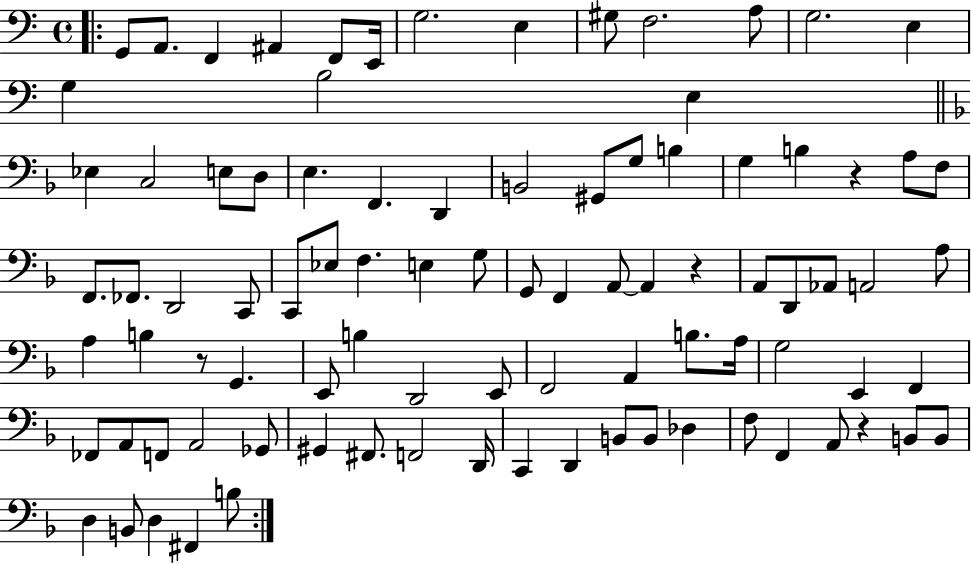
{
  \clef bass
  \time 4/4
  \defaultTimeSignature
  \key c \major
  \repeat volta 2 { \bar ".|:" g,8 a,8. f,4 ais,4 f,8 e,16 | g2. e4 | gis8 f2. a8 | g2. e4 | \break g4 b2 e4 | \bar "||" \break \key f \major ees4 c2 e8 d8 | e4. f,4. d,4 | b,2 gis,8 g8 b4 | g4 b4 r4 a8 f8 | \break f,8. fes,8. d,2 c,8 | c,8 ees8 f4. e4 g8 | g,8 f,4 a,8~ a,4 r4 | a,8 d,8 aes,8 a,2 a8 | \break a4 b4 r8 g,4. | e,8 b4 d,2 e,8 | f,2 a,4 b8. a16 | g2 e,4 f,4 | \break fes,8 a,8 f,8 a,2 ges,8 | gis,4 fis,8. f,2 d,16 | c,4 d,4 b,8 b,8 des4 | f8 f,4 a,8 r4 b,8 b,8 | \break d4 b,8 d4 fis,4 b8 | }
}